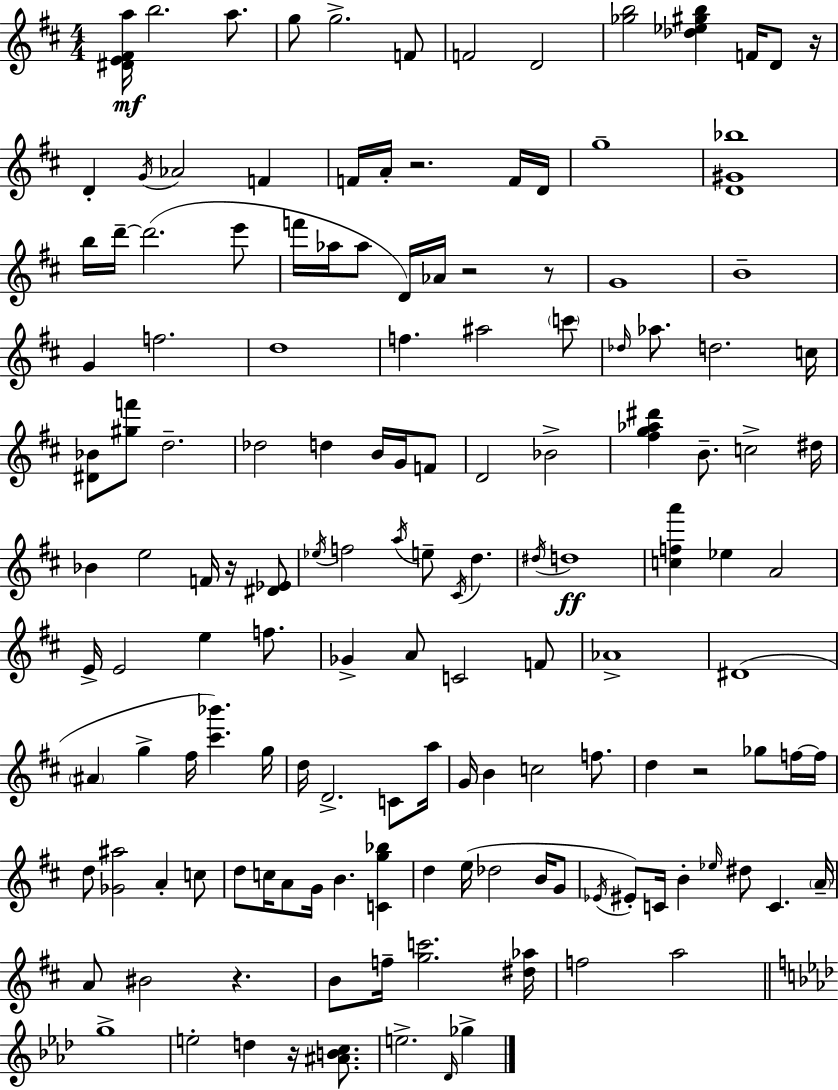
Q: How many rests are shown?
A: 8